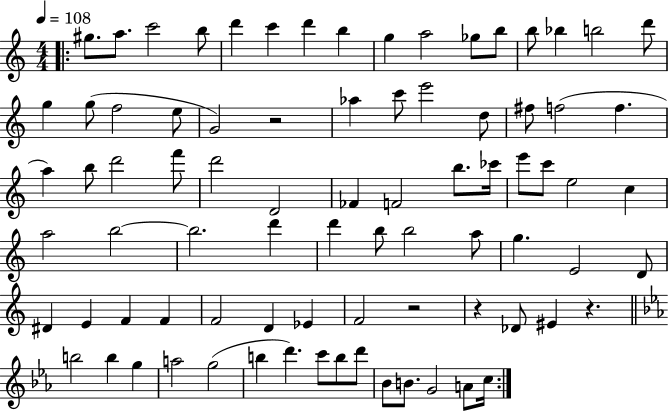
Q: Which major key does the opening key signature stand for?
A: C major